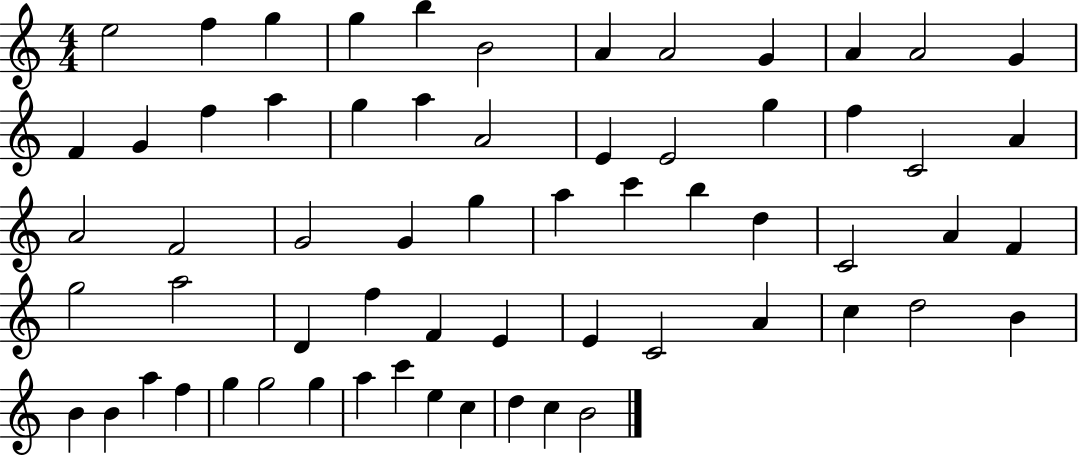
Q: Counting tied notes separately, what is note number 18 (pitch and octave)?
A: A5